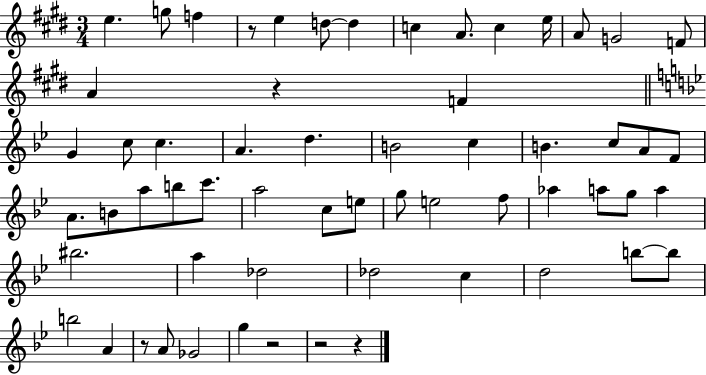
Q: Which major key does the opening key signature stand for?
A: E major